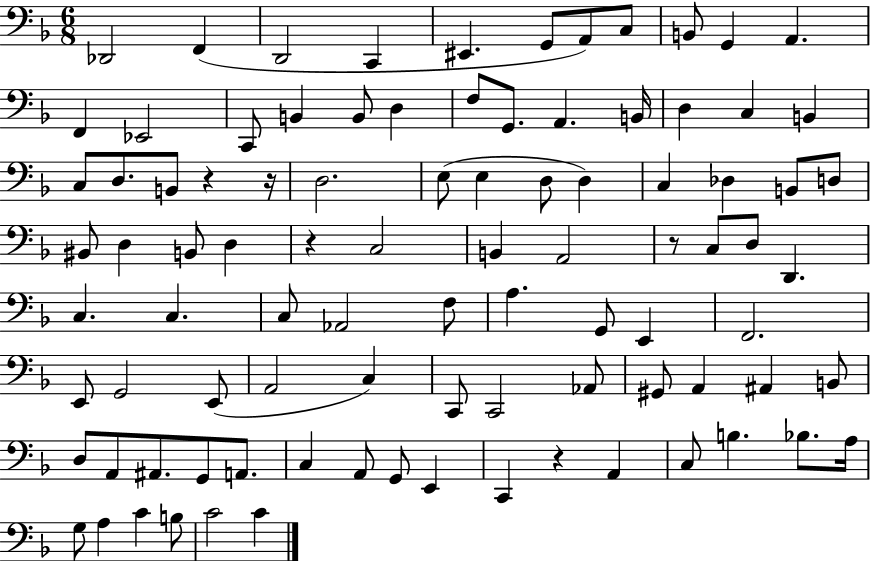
Db2/h F2/q D2/h C2/q E#2/q. G2/e A2/e C3/e B2/e G2/q A2/q. F2/q Eb2/h C2/e B2/q B2/e D3/q F3/e G2/e. A2/q. B2/s D3/q C3/q B2/q C3/e D3/e. B2/e R/q R/s D3/h. E3/e E3/q D3/e D3/q C3/q Db3/q B2/e D3/e B#2/e D3/q B2/e D3/q R/q C3/h B2/q A2/h R/e C3/e D3/e D2/q. C3/q. C3/q. C3/e Ab2/h F3/e A3/q. G2/e E2/q F2/h. E2/e G2/h E2/e A2/h C3/q C2/e C2/h Ab2/e G#2/e A2/q A#2/q B2/e D3/e A2/e A#2/e. G2/e A2/e. C3/q A2/e G2/e E2/q C2/q R/q A2/q C3/e B3/q. Bb3/e. A3/s G3/e A3/q C4/q B3/e C4/h C4/q